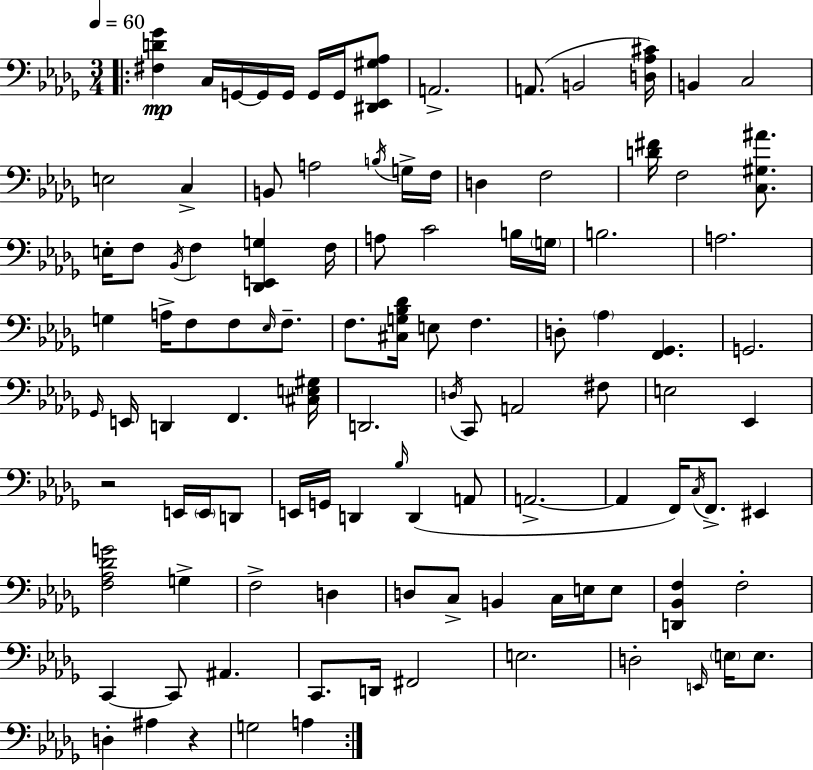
X:1
T:
M:3/4
L:1/8
Q:1/4=60
K:Bbm clef=bass
|: !mp![^F,=DG]2 C,/2 =G,,/2- =G,,/2 =G,,/2 =G,,/2 =G,,/2 [^D,,E,,^G,A,] | !accent!=A,,6 | (=A,,3/2 =B,,4 [=D,_A,^C]/2) | =B,,2 C,4 |
=E,4 !accent!C,2 | =B,, =A,4 {/=B,/2} !accent!=G,/2 F,/2 | =D,2 F,4 | [=D^F]/2 =F,4 [C,^G,^A]3/2 |
.=E,/2 F, {/B,,/2} F,2 [D,,=E,,=G,]2 F,/2 | =A, C4 =B,/2 =G,/2 | =B,6 | =A,6 |
=G,2 !accent!=A,/2 F, F, {E,/2} !tenuto!F,3/2 | F,3/2 [^C,=G,B,D]/2 =E, F,3 | .=D, A,2 [F,,G,,]3 | =G,,6 |
{G,,/2} =E,,/2 =D,,2 F,,3 [^C,=E,^G,]/2 | =D,,6 | {/=D,/2} C,, =A,,4 ^F, | =E,4 _E,,2 |
z4 =E,,/2 =E,,/2 =D,, | =E,,/2 =G,,/2 =D,,2 {B,/2} (=D,,2 =A,, | !accent!=A,,6- | =A,,2 F,,/2) {/C,/2} !accent!F,,3/2 ^E,,2 |
[F,A,D=G]4 !accent!=G,2 | !accent!F,4 =D,2 | =D, !accent!C, =B,,2 C,/2 =E,/2 =E, | [=D,,B,,F,]2 .F,4 |
C,,2- C,, ^A,,3 | C,,3/2 =D,,/2 ^F,,4 | =E,6 | .=D,4 {=E,,/2} =E,/2 =E,3/2 |
.=D,2 ^A,2 z2 | =G,4 =A,2 :|